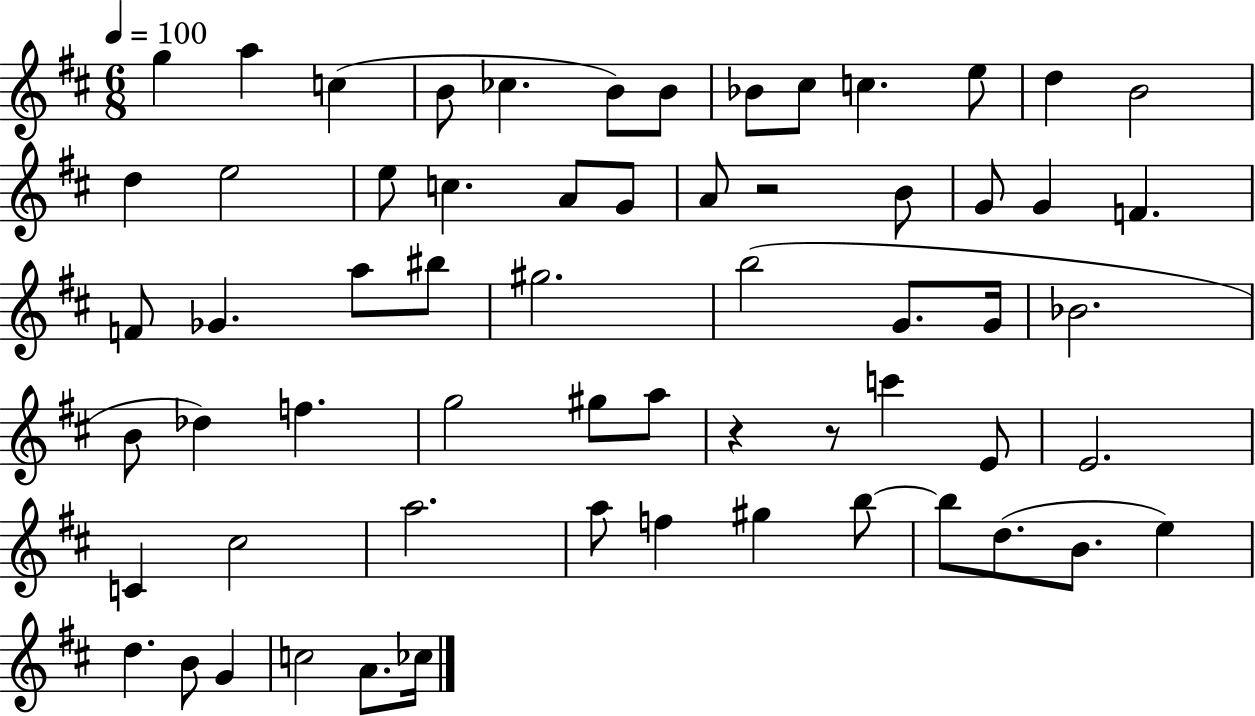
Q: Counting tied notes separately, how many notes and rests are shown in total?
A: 62